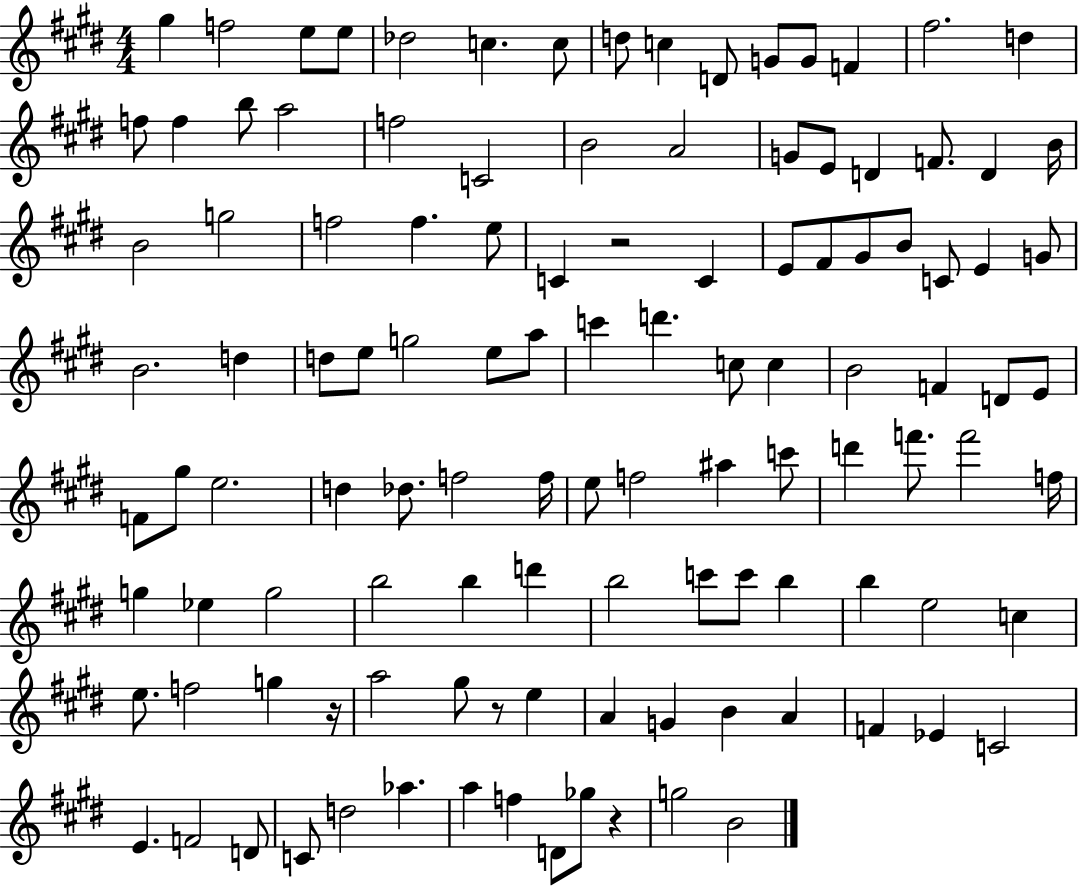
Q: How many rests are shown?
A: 4